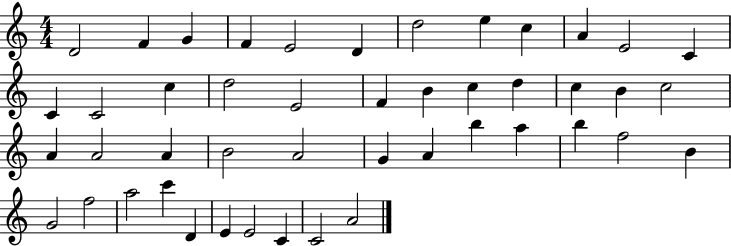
D4/h F4/q G4/q F4/q E4/h D4/q D5/h E5/q C5/q A4/q E4/h C4/q C4/q C4/h C5/q D5/h E4/h F4/q B4/q C5/q D5/q C5/q B4/q C5/h A4/q A4/h A4/q B4/h A4/h G4/q A4/q B5/q A5/q B5/q F5/h B4/q G4/h F5/h A5/h C6/q D4/q E4/q E4/h C4/q C4/h A4/h